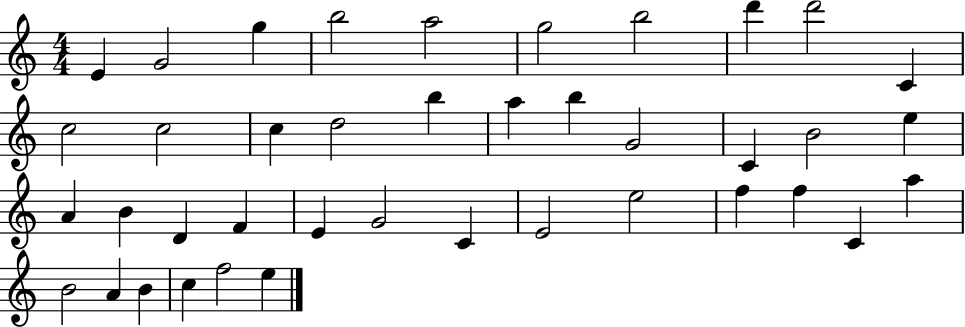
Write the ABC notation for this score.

X:1
T:
M:4/4
L:1/8
K:C
E2 G4 g2 | b4 a4 | g4 b4 | d'2 d'4 C2 |
c4 c4 | c2 d4 b2 | a2 b2 G4 | C2 B4 e2 |
A2 B2 D2 F2 | E2 G4 C2 | E4 e4 | f2 f2 C2 a2 |
B4 A2 B2 | c2 f4 e2 |]